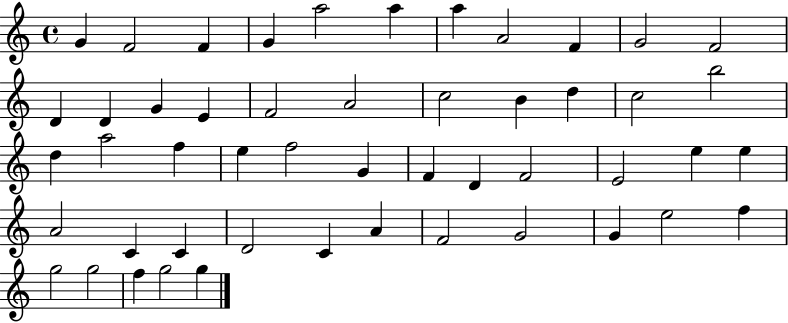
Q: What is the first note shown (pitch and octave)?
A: G4